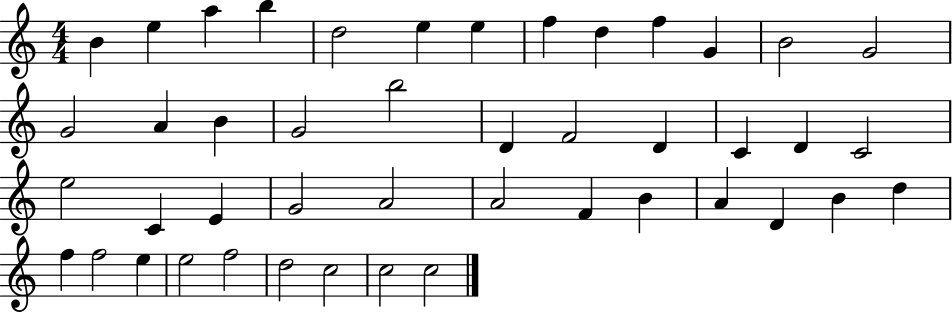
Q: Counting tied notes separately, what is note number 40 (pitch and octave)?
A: E5